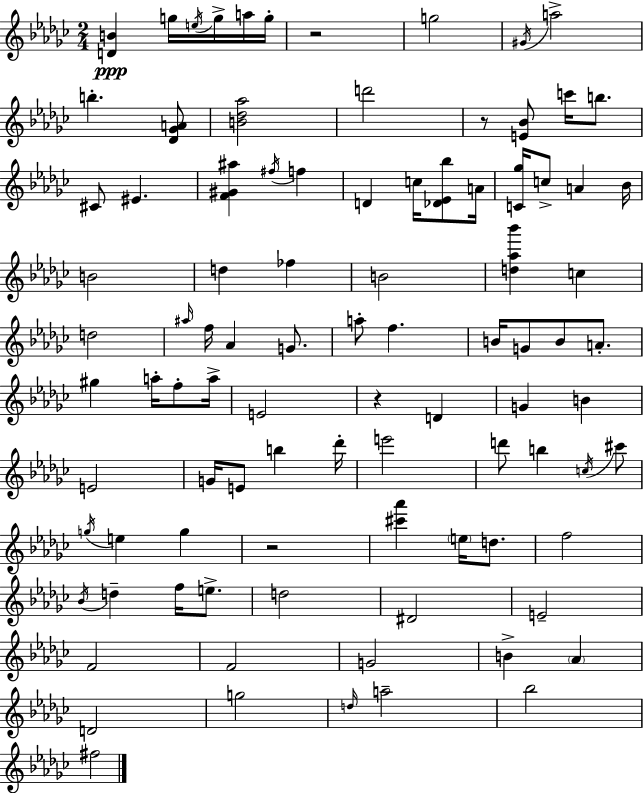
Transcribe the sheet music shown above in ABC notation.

X:1
T:
M:2/4
L:1/8
K:Ebm
!ppp![=D=B]2 =g/2 {/=e/2} !accent!=g/2 =a/2 .=g/2 | z4 | =g4 | {/^G/2} !accent!=a4 |
.=b3 [DG=A] | [=Bda]4 | =d'4 | z [=EB] =c'/2 =b3/2 |
^C ^E3 | [F^G^a]2 {/^f/2} =f2 | =D2 =c/2 [_DEb] =A/2 | [=Cg]/2 !accent!=c =A2 B/2 |
=B4 | =d2 _f2 | =B4 | [=dab']2 =c2 |
=d4 | {^a/2} f/2 _A2 =G3/2 | .=a f3 | =B/2 =G =B .=A3/2 |
^g2 .=a/2 .f !accent!=a/2 | =E4 | z2 =D2 | =G2 =B2 |
=E4 | =G/2 =E =b2 .d'/2 | =e'4 | =d' =b2 {/=c/2} ^c' |
{/=g/2} =e2 =g2 | z4 | [^c'a']2 =e/2 =d3/2 | f4 |
{/B/2} !tenuto!=d2 f/2 !accent!=e3/2 | =d4 | ^D4 | !tenuto!=E4 |
F4 | F4 | =G4 | !accent!=B2 A2 |
=D4 | =g4 | {=d/2} !tenuto!=a4 | b4 |
^f4 |]